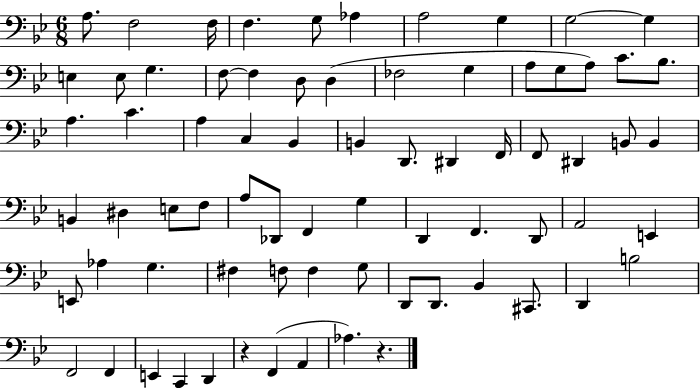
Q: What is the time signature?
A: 6/8